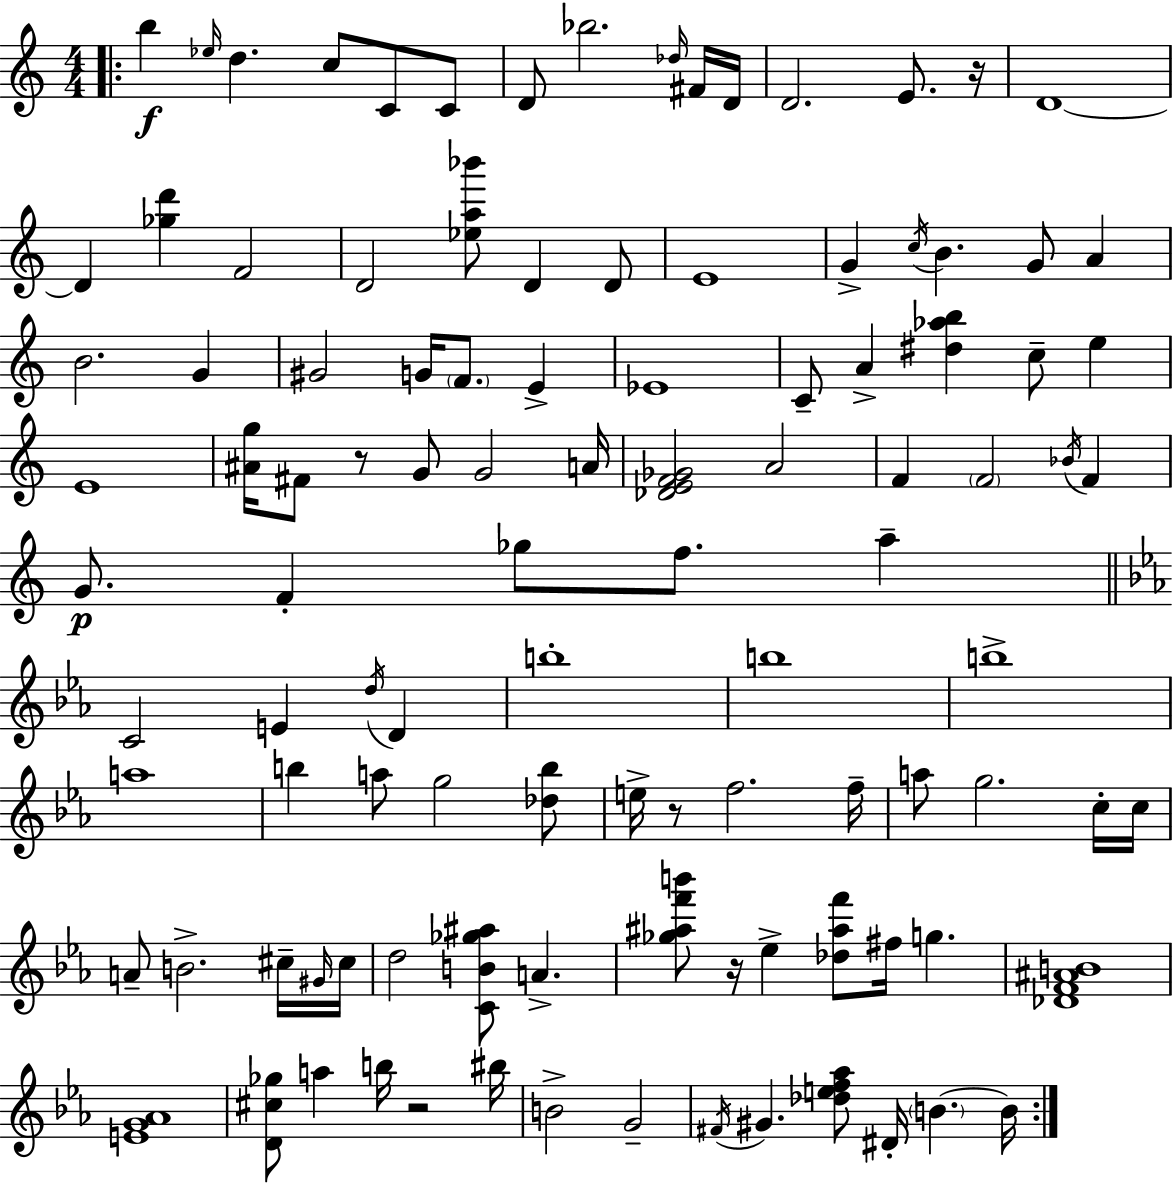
B5/q {Eb5/s} D5/q. C5/e C4/e C4/e D4/e Bb5/h. {Db5/s} F#4/s D4/s D4/h. E4/e. R/s D4/w D4/q [Gb5,D6]/q F4/h D4/h [Eb5,A5,Bb6]/e D4/q D4/e E4/w G4/q {C5/s} B4/q. G4/e A4/q B4/h. G4/q G#4/h G4/s F4/e. E4/q Eb4/w C4/e A4/q [D#5,Ab5,B5]/q C5/e E5/q E4/w [A#4,G5]/s F#4/e R/e G4/e G4/h A4/s [Db4,E4,F4,Gb4]/h A4/h F4/q F4/h {Bb4/s} F4/q G4/e. F4/q Gb5/e F5/e. A5/q C4/h E4/q {D5/s} D4/q B5/w B5/w B5/w A5/w B5/q A5/e G5/h [Db5,B5]/e E5/s R/e F5/h. F5/s A5/e G5/h. C5/s C5/s A4/e B4/h. C#5/s {G#4/s} C#5/s D5/h [C4,B4,Gb5,A#5]/e A4/q. [Gb5,A#5,F6,B6]/e R/s Eb5/q [Db5,A#5,F6]/e F#5/s G5/q. [Db4,F4,A#4,B4]/w [E4,G4,Ab4]/w [D4,C#5,Gb5]/e A5/q B5/s R/h B#5/s B4/h G4/h {F#4/s} G#4/q. [Db5,E5,F5,Ab5]/e D#4/s B4/q. B4/s